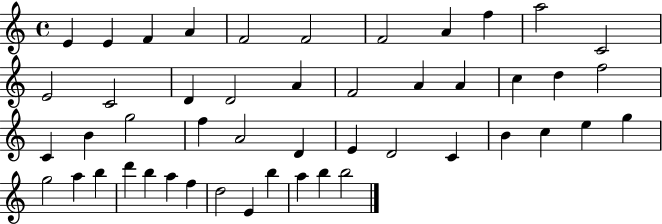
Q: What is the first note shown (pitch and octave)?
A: E4